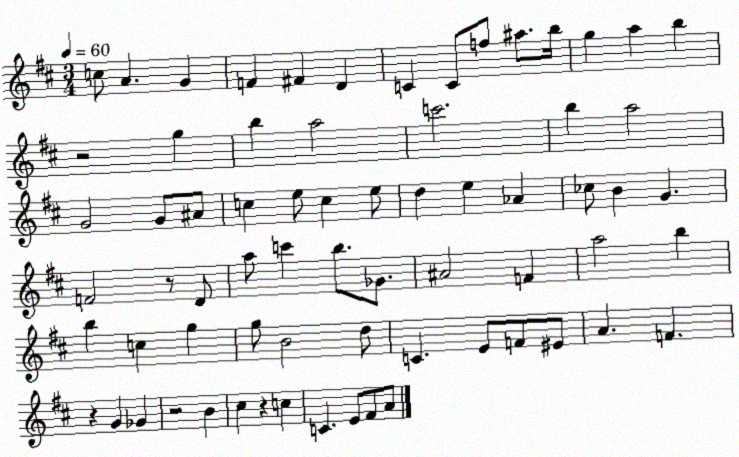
X:1
T:
M:3/4
L:1/8
Q:1/4=60
K:D
=c A3 G2 | =F2 ^F2 D2 | =C2 =C =f ^a3/2 b/2 | g2 a2 b2 |
z4 g2 | b2 a4 | =c'6 | b2 a4 |
G4 G ^A | =c2 e =c2 e | d2 e2 _A2 | _c B2 G3 |
=F4 z D | a =c'2 b3/2 _G3/2 | ^A4 =F2 | a4 b2 |
b2 =c2 g2 | g B4 d | =C3 E =F ^E | A3 =F3 |
z2 G2 _G2 | z4 B2 | c2 z2 =c2 | =C3 E F A |]